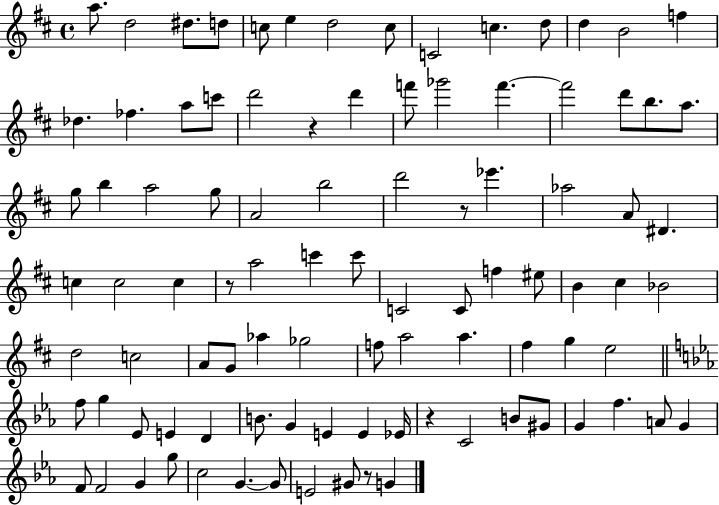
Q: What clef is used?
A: treble